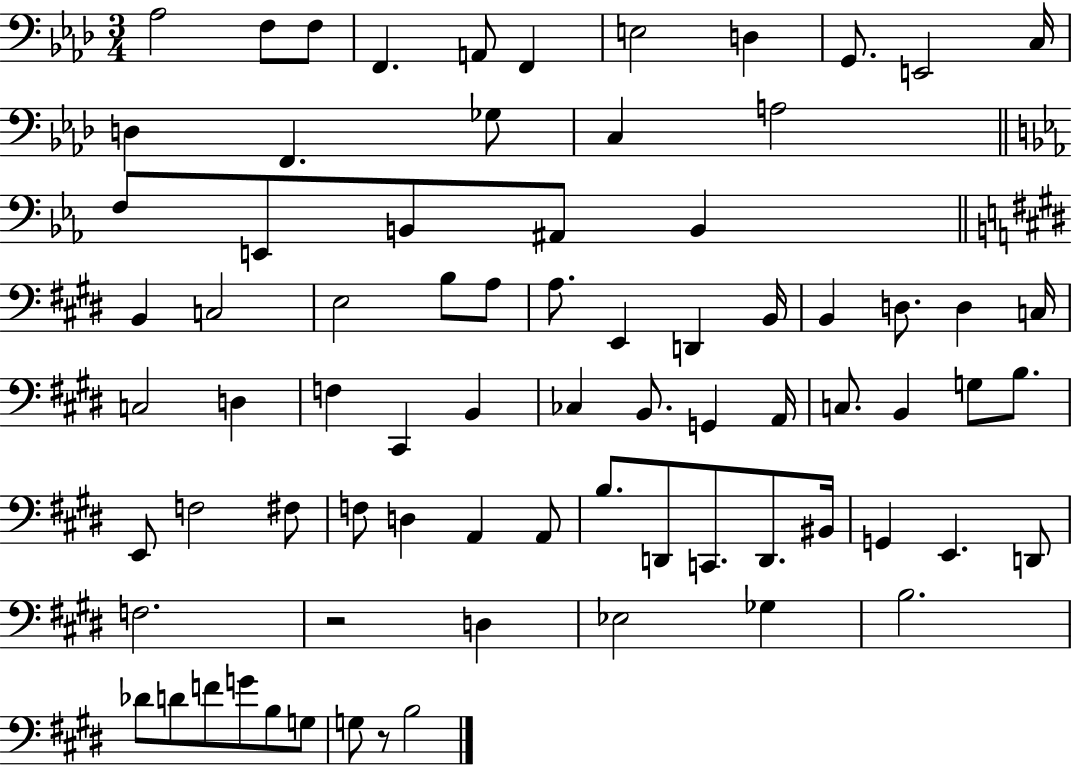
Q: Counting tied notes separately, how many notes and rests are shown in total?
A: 77